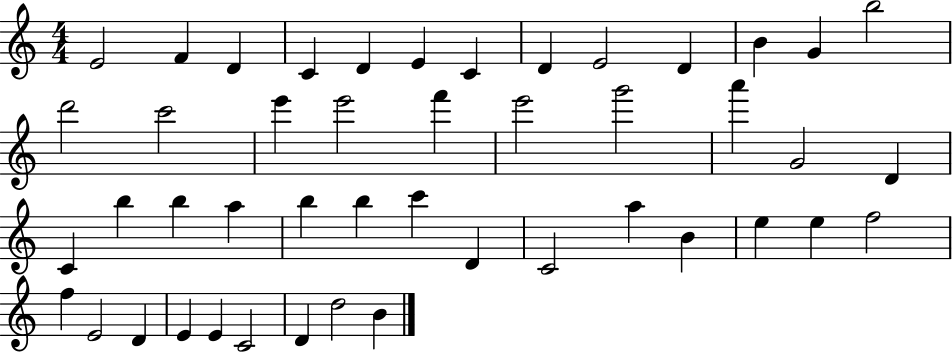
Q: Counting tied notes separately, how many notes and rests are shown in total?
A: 46